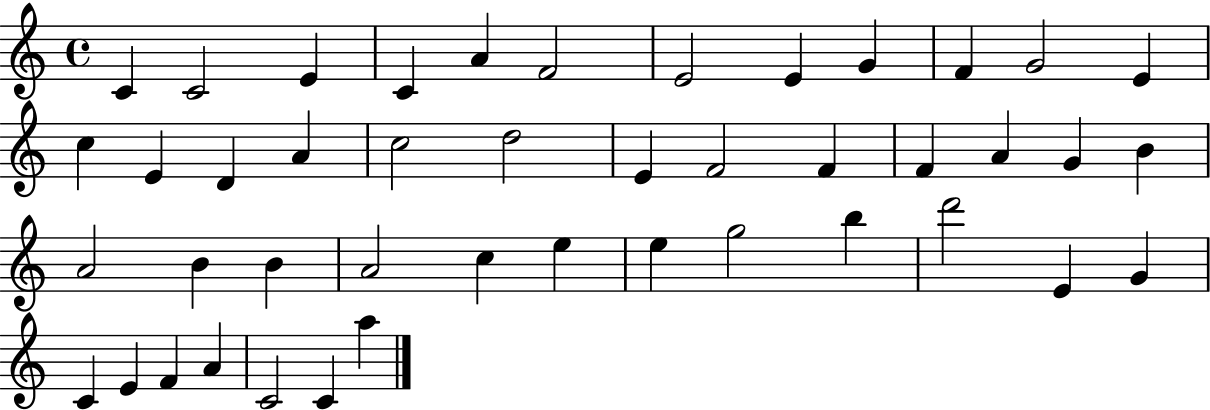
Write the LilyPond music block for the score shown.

{
  \clef treble
  \time 4/4
  \defaultTimeSignature
  \key c \major
  c'4 c'2 e'4 | c'4 a'4 f'2 | e'2 e'4 g'4 | f'4 g'2 e'4 | \break c''4 e'4 d'4 a'4 | c''2 d''2 | e'4 f'2 f'4 | f'4 a'4 g'4 b'4 | \break a'2 b'4 b'4 | a'2 c''4 e''4 | e''4 g''2 b''4 | d'''2 e'4 g'4 | \break c'4 e'4 f'4 a'4 | c'2 c'4 a''4 | \bar "|."
}